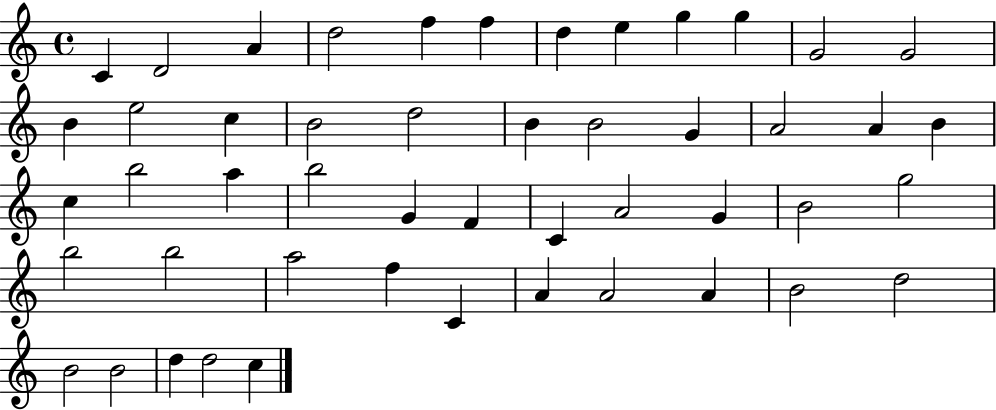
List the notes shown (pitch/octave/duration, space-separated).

C4/q D4/h A4/q D5/h F5/q F5/q D5/q E5/q G5/q G5/q G4/h G4/h B4/q E5/h C5/q B4/h D5/h B4/q B4/h G4/q A4/h A4/q B4/q C5/q B5/h A5/q B5/h G4/q F4/q C4/q A4/h G4/q B4/h G5/h B5/h B5/h A5/h F5/q C4/q A4/q A4/h A4/q B4/h D5/h B4/h B4/h D5/q D5/h C5/q